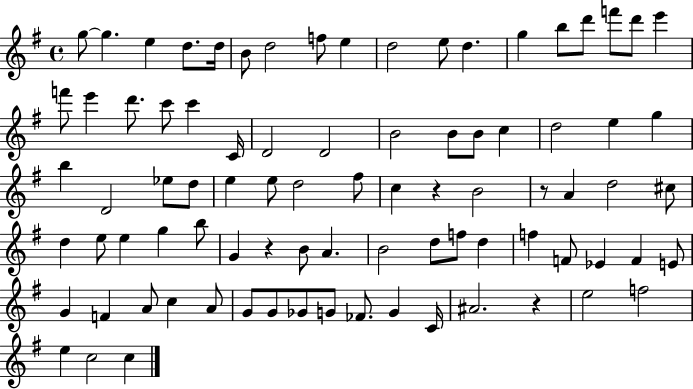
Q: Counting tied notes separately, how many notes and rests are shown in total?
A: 85